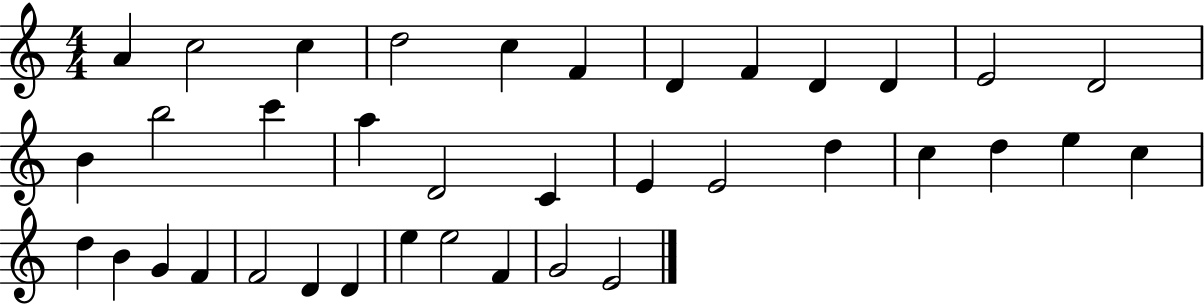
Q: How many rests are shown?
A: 0